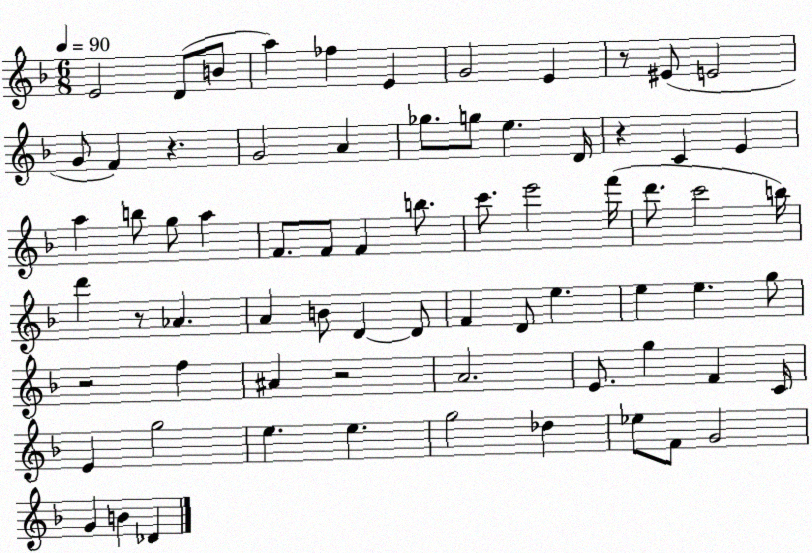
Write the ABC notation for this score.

X:1
T:
M:6/8
L:1/8
Q:1/4=90
K:F
E4 (D =B | a2) _f2 E2 | G4 E2 | z (^E =E4 |
G F2) z3 | G4 A2 | _g3/2 =g e3 D/2 | z2 C2 E2 |
a2 =b g a2 | F3/2 F F2 =b3/2 | c'3/2 e'4 (f'/2 | d'3/2 c'4 =b/2) |
d'2 z _A3 | A2 =B D2- D | F2 D e3 | e2 e3 g |
z4 f2 | ^A2 z4 | A6 | E3/2 g2 F2 C/2 |
E2 g4 | e3 e3 | g4 _d2 | _e F G4 |
G2 =B2 _D2 |]